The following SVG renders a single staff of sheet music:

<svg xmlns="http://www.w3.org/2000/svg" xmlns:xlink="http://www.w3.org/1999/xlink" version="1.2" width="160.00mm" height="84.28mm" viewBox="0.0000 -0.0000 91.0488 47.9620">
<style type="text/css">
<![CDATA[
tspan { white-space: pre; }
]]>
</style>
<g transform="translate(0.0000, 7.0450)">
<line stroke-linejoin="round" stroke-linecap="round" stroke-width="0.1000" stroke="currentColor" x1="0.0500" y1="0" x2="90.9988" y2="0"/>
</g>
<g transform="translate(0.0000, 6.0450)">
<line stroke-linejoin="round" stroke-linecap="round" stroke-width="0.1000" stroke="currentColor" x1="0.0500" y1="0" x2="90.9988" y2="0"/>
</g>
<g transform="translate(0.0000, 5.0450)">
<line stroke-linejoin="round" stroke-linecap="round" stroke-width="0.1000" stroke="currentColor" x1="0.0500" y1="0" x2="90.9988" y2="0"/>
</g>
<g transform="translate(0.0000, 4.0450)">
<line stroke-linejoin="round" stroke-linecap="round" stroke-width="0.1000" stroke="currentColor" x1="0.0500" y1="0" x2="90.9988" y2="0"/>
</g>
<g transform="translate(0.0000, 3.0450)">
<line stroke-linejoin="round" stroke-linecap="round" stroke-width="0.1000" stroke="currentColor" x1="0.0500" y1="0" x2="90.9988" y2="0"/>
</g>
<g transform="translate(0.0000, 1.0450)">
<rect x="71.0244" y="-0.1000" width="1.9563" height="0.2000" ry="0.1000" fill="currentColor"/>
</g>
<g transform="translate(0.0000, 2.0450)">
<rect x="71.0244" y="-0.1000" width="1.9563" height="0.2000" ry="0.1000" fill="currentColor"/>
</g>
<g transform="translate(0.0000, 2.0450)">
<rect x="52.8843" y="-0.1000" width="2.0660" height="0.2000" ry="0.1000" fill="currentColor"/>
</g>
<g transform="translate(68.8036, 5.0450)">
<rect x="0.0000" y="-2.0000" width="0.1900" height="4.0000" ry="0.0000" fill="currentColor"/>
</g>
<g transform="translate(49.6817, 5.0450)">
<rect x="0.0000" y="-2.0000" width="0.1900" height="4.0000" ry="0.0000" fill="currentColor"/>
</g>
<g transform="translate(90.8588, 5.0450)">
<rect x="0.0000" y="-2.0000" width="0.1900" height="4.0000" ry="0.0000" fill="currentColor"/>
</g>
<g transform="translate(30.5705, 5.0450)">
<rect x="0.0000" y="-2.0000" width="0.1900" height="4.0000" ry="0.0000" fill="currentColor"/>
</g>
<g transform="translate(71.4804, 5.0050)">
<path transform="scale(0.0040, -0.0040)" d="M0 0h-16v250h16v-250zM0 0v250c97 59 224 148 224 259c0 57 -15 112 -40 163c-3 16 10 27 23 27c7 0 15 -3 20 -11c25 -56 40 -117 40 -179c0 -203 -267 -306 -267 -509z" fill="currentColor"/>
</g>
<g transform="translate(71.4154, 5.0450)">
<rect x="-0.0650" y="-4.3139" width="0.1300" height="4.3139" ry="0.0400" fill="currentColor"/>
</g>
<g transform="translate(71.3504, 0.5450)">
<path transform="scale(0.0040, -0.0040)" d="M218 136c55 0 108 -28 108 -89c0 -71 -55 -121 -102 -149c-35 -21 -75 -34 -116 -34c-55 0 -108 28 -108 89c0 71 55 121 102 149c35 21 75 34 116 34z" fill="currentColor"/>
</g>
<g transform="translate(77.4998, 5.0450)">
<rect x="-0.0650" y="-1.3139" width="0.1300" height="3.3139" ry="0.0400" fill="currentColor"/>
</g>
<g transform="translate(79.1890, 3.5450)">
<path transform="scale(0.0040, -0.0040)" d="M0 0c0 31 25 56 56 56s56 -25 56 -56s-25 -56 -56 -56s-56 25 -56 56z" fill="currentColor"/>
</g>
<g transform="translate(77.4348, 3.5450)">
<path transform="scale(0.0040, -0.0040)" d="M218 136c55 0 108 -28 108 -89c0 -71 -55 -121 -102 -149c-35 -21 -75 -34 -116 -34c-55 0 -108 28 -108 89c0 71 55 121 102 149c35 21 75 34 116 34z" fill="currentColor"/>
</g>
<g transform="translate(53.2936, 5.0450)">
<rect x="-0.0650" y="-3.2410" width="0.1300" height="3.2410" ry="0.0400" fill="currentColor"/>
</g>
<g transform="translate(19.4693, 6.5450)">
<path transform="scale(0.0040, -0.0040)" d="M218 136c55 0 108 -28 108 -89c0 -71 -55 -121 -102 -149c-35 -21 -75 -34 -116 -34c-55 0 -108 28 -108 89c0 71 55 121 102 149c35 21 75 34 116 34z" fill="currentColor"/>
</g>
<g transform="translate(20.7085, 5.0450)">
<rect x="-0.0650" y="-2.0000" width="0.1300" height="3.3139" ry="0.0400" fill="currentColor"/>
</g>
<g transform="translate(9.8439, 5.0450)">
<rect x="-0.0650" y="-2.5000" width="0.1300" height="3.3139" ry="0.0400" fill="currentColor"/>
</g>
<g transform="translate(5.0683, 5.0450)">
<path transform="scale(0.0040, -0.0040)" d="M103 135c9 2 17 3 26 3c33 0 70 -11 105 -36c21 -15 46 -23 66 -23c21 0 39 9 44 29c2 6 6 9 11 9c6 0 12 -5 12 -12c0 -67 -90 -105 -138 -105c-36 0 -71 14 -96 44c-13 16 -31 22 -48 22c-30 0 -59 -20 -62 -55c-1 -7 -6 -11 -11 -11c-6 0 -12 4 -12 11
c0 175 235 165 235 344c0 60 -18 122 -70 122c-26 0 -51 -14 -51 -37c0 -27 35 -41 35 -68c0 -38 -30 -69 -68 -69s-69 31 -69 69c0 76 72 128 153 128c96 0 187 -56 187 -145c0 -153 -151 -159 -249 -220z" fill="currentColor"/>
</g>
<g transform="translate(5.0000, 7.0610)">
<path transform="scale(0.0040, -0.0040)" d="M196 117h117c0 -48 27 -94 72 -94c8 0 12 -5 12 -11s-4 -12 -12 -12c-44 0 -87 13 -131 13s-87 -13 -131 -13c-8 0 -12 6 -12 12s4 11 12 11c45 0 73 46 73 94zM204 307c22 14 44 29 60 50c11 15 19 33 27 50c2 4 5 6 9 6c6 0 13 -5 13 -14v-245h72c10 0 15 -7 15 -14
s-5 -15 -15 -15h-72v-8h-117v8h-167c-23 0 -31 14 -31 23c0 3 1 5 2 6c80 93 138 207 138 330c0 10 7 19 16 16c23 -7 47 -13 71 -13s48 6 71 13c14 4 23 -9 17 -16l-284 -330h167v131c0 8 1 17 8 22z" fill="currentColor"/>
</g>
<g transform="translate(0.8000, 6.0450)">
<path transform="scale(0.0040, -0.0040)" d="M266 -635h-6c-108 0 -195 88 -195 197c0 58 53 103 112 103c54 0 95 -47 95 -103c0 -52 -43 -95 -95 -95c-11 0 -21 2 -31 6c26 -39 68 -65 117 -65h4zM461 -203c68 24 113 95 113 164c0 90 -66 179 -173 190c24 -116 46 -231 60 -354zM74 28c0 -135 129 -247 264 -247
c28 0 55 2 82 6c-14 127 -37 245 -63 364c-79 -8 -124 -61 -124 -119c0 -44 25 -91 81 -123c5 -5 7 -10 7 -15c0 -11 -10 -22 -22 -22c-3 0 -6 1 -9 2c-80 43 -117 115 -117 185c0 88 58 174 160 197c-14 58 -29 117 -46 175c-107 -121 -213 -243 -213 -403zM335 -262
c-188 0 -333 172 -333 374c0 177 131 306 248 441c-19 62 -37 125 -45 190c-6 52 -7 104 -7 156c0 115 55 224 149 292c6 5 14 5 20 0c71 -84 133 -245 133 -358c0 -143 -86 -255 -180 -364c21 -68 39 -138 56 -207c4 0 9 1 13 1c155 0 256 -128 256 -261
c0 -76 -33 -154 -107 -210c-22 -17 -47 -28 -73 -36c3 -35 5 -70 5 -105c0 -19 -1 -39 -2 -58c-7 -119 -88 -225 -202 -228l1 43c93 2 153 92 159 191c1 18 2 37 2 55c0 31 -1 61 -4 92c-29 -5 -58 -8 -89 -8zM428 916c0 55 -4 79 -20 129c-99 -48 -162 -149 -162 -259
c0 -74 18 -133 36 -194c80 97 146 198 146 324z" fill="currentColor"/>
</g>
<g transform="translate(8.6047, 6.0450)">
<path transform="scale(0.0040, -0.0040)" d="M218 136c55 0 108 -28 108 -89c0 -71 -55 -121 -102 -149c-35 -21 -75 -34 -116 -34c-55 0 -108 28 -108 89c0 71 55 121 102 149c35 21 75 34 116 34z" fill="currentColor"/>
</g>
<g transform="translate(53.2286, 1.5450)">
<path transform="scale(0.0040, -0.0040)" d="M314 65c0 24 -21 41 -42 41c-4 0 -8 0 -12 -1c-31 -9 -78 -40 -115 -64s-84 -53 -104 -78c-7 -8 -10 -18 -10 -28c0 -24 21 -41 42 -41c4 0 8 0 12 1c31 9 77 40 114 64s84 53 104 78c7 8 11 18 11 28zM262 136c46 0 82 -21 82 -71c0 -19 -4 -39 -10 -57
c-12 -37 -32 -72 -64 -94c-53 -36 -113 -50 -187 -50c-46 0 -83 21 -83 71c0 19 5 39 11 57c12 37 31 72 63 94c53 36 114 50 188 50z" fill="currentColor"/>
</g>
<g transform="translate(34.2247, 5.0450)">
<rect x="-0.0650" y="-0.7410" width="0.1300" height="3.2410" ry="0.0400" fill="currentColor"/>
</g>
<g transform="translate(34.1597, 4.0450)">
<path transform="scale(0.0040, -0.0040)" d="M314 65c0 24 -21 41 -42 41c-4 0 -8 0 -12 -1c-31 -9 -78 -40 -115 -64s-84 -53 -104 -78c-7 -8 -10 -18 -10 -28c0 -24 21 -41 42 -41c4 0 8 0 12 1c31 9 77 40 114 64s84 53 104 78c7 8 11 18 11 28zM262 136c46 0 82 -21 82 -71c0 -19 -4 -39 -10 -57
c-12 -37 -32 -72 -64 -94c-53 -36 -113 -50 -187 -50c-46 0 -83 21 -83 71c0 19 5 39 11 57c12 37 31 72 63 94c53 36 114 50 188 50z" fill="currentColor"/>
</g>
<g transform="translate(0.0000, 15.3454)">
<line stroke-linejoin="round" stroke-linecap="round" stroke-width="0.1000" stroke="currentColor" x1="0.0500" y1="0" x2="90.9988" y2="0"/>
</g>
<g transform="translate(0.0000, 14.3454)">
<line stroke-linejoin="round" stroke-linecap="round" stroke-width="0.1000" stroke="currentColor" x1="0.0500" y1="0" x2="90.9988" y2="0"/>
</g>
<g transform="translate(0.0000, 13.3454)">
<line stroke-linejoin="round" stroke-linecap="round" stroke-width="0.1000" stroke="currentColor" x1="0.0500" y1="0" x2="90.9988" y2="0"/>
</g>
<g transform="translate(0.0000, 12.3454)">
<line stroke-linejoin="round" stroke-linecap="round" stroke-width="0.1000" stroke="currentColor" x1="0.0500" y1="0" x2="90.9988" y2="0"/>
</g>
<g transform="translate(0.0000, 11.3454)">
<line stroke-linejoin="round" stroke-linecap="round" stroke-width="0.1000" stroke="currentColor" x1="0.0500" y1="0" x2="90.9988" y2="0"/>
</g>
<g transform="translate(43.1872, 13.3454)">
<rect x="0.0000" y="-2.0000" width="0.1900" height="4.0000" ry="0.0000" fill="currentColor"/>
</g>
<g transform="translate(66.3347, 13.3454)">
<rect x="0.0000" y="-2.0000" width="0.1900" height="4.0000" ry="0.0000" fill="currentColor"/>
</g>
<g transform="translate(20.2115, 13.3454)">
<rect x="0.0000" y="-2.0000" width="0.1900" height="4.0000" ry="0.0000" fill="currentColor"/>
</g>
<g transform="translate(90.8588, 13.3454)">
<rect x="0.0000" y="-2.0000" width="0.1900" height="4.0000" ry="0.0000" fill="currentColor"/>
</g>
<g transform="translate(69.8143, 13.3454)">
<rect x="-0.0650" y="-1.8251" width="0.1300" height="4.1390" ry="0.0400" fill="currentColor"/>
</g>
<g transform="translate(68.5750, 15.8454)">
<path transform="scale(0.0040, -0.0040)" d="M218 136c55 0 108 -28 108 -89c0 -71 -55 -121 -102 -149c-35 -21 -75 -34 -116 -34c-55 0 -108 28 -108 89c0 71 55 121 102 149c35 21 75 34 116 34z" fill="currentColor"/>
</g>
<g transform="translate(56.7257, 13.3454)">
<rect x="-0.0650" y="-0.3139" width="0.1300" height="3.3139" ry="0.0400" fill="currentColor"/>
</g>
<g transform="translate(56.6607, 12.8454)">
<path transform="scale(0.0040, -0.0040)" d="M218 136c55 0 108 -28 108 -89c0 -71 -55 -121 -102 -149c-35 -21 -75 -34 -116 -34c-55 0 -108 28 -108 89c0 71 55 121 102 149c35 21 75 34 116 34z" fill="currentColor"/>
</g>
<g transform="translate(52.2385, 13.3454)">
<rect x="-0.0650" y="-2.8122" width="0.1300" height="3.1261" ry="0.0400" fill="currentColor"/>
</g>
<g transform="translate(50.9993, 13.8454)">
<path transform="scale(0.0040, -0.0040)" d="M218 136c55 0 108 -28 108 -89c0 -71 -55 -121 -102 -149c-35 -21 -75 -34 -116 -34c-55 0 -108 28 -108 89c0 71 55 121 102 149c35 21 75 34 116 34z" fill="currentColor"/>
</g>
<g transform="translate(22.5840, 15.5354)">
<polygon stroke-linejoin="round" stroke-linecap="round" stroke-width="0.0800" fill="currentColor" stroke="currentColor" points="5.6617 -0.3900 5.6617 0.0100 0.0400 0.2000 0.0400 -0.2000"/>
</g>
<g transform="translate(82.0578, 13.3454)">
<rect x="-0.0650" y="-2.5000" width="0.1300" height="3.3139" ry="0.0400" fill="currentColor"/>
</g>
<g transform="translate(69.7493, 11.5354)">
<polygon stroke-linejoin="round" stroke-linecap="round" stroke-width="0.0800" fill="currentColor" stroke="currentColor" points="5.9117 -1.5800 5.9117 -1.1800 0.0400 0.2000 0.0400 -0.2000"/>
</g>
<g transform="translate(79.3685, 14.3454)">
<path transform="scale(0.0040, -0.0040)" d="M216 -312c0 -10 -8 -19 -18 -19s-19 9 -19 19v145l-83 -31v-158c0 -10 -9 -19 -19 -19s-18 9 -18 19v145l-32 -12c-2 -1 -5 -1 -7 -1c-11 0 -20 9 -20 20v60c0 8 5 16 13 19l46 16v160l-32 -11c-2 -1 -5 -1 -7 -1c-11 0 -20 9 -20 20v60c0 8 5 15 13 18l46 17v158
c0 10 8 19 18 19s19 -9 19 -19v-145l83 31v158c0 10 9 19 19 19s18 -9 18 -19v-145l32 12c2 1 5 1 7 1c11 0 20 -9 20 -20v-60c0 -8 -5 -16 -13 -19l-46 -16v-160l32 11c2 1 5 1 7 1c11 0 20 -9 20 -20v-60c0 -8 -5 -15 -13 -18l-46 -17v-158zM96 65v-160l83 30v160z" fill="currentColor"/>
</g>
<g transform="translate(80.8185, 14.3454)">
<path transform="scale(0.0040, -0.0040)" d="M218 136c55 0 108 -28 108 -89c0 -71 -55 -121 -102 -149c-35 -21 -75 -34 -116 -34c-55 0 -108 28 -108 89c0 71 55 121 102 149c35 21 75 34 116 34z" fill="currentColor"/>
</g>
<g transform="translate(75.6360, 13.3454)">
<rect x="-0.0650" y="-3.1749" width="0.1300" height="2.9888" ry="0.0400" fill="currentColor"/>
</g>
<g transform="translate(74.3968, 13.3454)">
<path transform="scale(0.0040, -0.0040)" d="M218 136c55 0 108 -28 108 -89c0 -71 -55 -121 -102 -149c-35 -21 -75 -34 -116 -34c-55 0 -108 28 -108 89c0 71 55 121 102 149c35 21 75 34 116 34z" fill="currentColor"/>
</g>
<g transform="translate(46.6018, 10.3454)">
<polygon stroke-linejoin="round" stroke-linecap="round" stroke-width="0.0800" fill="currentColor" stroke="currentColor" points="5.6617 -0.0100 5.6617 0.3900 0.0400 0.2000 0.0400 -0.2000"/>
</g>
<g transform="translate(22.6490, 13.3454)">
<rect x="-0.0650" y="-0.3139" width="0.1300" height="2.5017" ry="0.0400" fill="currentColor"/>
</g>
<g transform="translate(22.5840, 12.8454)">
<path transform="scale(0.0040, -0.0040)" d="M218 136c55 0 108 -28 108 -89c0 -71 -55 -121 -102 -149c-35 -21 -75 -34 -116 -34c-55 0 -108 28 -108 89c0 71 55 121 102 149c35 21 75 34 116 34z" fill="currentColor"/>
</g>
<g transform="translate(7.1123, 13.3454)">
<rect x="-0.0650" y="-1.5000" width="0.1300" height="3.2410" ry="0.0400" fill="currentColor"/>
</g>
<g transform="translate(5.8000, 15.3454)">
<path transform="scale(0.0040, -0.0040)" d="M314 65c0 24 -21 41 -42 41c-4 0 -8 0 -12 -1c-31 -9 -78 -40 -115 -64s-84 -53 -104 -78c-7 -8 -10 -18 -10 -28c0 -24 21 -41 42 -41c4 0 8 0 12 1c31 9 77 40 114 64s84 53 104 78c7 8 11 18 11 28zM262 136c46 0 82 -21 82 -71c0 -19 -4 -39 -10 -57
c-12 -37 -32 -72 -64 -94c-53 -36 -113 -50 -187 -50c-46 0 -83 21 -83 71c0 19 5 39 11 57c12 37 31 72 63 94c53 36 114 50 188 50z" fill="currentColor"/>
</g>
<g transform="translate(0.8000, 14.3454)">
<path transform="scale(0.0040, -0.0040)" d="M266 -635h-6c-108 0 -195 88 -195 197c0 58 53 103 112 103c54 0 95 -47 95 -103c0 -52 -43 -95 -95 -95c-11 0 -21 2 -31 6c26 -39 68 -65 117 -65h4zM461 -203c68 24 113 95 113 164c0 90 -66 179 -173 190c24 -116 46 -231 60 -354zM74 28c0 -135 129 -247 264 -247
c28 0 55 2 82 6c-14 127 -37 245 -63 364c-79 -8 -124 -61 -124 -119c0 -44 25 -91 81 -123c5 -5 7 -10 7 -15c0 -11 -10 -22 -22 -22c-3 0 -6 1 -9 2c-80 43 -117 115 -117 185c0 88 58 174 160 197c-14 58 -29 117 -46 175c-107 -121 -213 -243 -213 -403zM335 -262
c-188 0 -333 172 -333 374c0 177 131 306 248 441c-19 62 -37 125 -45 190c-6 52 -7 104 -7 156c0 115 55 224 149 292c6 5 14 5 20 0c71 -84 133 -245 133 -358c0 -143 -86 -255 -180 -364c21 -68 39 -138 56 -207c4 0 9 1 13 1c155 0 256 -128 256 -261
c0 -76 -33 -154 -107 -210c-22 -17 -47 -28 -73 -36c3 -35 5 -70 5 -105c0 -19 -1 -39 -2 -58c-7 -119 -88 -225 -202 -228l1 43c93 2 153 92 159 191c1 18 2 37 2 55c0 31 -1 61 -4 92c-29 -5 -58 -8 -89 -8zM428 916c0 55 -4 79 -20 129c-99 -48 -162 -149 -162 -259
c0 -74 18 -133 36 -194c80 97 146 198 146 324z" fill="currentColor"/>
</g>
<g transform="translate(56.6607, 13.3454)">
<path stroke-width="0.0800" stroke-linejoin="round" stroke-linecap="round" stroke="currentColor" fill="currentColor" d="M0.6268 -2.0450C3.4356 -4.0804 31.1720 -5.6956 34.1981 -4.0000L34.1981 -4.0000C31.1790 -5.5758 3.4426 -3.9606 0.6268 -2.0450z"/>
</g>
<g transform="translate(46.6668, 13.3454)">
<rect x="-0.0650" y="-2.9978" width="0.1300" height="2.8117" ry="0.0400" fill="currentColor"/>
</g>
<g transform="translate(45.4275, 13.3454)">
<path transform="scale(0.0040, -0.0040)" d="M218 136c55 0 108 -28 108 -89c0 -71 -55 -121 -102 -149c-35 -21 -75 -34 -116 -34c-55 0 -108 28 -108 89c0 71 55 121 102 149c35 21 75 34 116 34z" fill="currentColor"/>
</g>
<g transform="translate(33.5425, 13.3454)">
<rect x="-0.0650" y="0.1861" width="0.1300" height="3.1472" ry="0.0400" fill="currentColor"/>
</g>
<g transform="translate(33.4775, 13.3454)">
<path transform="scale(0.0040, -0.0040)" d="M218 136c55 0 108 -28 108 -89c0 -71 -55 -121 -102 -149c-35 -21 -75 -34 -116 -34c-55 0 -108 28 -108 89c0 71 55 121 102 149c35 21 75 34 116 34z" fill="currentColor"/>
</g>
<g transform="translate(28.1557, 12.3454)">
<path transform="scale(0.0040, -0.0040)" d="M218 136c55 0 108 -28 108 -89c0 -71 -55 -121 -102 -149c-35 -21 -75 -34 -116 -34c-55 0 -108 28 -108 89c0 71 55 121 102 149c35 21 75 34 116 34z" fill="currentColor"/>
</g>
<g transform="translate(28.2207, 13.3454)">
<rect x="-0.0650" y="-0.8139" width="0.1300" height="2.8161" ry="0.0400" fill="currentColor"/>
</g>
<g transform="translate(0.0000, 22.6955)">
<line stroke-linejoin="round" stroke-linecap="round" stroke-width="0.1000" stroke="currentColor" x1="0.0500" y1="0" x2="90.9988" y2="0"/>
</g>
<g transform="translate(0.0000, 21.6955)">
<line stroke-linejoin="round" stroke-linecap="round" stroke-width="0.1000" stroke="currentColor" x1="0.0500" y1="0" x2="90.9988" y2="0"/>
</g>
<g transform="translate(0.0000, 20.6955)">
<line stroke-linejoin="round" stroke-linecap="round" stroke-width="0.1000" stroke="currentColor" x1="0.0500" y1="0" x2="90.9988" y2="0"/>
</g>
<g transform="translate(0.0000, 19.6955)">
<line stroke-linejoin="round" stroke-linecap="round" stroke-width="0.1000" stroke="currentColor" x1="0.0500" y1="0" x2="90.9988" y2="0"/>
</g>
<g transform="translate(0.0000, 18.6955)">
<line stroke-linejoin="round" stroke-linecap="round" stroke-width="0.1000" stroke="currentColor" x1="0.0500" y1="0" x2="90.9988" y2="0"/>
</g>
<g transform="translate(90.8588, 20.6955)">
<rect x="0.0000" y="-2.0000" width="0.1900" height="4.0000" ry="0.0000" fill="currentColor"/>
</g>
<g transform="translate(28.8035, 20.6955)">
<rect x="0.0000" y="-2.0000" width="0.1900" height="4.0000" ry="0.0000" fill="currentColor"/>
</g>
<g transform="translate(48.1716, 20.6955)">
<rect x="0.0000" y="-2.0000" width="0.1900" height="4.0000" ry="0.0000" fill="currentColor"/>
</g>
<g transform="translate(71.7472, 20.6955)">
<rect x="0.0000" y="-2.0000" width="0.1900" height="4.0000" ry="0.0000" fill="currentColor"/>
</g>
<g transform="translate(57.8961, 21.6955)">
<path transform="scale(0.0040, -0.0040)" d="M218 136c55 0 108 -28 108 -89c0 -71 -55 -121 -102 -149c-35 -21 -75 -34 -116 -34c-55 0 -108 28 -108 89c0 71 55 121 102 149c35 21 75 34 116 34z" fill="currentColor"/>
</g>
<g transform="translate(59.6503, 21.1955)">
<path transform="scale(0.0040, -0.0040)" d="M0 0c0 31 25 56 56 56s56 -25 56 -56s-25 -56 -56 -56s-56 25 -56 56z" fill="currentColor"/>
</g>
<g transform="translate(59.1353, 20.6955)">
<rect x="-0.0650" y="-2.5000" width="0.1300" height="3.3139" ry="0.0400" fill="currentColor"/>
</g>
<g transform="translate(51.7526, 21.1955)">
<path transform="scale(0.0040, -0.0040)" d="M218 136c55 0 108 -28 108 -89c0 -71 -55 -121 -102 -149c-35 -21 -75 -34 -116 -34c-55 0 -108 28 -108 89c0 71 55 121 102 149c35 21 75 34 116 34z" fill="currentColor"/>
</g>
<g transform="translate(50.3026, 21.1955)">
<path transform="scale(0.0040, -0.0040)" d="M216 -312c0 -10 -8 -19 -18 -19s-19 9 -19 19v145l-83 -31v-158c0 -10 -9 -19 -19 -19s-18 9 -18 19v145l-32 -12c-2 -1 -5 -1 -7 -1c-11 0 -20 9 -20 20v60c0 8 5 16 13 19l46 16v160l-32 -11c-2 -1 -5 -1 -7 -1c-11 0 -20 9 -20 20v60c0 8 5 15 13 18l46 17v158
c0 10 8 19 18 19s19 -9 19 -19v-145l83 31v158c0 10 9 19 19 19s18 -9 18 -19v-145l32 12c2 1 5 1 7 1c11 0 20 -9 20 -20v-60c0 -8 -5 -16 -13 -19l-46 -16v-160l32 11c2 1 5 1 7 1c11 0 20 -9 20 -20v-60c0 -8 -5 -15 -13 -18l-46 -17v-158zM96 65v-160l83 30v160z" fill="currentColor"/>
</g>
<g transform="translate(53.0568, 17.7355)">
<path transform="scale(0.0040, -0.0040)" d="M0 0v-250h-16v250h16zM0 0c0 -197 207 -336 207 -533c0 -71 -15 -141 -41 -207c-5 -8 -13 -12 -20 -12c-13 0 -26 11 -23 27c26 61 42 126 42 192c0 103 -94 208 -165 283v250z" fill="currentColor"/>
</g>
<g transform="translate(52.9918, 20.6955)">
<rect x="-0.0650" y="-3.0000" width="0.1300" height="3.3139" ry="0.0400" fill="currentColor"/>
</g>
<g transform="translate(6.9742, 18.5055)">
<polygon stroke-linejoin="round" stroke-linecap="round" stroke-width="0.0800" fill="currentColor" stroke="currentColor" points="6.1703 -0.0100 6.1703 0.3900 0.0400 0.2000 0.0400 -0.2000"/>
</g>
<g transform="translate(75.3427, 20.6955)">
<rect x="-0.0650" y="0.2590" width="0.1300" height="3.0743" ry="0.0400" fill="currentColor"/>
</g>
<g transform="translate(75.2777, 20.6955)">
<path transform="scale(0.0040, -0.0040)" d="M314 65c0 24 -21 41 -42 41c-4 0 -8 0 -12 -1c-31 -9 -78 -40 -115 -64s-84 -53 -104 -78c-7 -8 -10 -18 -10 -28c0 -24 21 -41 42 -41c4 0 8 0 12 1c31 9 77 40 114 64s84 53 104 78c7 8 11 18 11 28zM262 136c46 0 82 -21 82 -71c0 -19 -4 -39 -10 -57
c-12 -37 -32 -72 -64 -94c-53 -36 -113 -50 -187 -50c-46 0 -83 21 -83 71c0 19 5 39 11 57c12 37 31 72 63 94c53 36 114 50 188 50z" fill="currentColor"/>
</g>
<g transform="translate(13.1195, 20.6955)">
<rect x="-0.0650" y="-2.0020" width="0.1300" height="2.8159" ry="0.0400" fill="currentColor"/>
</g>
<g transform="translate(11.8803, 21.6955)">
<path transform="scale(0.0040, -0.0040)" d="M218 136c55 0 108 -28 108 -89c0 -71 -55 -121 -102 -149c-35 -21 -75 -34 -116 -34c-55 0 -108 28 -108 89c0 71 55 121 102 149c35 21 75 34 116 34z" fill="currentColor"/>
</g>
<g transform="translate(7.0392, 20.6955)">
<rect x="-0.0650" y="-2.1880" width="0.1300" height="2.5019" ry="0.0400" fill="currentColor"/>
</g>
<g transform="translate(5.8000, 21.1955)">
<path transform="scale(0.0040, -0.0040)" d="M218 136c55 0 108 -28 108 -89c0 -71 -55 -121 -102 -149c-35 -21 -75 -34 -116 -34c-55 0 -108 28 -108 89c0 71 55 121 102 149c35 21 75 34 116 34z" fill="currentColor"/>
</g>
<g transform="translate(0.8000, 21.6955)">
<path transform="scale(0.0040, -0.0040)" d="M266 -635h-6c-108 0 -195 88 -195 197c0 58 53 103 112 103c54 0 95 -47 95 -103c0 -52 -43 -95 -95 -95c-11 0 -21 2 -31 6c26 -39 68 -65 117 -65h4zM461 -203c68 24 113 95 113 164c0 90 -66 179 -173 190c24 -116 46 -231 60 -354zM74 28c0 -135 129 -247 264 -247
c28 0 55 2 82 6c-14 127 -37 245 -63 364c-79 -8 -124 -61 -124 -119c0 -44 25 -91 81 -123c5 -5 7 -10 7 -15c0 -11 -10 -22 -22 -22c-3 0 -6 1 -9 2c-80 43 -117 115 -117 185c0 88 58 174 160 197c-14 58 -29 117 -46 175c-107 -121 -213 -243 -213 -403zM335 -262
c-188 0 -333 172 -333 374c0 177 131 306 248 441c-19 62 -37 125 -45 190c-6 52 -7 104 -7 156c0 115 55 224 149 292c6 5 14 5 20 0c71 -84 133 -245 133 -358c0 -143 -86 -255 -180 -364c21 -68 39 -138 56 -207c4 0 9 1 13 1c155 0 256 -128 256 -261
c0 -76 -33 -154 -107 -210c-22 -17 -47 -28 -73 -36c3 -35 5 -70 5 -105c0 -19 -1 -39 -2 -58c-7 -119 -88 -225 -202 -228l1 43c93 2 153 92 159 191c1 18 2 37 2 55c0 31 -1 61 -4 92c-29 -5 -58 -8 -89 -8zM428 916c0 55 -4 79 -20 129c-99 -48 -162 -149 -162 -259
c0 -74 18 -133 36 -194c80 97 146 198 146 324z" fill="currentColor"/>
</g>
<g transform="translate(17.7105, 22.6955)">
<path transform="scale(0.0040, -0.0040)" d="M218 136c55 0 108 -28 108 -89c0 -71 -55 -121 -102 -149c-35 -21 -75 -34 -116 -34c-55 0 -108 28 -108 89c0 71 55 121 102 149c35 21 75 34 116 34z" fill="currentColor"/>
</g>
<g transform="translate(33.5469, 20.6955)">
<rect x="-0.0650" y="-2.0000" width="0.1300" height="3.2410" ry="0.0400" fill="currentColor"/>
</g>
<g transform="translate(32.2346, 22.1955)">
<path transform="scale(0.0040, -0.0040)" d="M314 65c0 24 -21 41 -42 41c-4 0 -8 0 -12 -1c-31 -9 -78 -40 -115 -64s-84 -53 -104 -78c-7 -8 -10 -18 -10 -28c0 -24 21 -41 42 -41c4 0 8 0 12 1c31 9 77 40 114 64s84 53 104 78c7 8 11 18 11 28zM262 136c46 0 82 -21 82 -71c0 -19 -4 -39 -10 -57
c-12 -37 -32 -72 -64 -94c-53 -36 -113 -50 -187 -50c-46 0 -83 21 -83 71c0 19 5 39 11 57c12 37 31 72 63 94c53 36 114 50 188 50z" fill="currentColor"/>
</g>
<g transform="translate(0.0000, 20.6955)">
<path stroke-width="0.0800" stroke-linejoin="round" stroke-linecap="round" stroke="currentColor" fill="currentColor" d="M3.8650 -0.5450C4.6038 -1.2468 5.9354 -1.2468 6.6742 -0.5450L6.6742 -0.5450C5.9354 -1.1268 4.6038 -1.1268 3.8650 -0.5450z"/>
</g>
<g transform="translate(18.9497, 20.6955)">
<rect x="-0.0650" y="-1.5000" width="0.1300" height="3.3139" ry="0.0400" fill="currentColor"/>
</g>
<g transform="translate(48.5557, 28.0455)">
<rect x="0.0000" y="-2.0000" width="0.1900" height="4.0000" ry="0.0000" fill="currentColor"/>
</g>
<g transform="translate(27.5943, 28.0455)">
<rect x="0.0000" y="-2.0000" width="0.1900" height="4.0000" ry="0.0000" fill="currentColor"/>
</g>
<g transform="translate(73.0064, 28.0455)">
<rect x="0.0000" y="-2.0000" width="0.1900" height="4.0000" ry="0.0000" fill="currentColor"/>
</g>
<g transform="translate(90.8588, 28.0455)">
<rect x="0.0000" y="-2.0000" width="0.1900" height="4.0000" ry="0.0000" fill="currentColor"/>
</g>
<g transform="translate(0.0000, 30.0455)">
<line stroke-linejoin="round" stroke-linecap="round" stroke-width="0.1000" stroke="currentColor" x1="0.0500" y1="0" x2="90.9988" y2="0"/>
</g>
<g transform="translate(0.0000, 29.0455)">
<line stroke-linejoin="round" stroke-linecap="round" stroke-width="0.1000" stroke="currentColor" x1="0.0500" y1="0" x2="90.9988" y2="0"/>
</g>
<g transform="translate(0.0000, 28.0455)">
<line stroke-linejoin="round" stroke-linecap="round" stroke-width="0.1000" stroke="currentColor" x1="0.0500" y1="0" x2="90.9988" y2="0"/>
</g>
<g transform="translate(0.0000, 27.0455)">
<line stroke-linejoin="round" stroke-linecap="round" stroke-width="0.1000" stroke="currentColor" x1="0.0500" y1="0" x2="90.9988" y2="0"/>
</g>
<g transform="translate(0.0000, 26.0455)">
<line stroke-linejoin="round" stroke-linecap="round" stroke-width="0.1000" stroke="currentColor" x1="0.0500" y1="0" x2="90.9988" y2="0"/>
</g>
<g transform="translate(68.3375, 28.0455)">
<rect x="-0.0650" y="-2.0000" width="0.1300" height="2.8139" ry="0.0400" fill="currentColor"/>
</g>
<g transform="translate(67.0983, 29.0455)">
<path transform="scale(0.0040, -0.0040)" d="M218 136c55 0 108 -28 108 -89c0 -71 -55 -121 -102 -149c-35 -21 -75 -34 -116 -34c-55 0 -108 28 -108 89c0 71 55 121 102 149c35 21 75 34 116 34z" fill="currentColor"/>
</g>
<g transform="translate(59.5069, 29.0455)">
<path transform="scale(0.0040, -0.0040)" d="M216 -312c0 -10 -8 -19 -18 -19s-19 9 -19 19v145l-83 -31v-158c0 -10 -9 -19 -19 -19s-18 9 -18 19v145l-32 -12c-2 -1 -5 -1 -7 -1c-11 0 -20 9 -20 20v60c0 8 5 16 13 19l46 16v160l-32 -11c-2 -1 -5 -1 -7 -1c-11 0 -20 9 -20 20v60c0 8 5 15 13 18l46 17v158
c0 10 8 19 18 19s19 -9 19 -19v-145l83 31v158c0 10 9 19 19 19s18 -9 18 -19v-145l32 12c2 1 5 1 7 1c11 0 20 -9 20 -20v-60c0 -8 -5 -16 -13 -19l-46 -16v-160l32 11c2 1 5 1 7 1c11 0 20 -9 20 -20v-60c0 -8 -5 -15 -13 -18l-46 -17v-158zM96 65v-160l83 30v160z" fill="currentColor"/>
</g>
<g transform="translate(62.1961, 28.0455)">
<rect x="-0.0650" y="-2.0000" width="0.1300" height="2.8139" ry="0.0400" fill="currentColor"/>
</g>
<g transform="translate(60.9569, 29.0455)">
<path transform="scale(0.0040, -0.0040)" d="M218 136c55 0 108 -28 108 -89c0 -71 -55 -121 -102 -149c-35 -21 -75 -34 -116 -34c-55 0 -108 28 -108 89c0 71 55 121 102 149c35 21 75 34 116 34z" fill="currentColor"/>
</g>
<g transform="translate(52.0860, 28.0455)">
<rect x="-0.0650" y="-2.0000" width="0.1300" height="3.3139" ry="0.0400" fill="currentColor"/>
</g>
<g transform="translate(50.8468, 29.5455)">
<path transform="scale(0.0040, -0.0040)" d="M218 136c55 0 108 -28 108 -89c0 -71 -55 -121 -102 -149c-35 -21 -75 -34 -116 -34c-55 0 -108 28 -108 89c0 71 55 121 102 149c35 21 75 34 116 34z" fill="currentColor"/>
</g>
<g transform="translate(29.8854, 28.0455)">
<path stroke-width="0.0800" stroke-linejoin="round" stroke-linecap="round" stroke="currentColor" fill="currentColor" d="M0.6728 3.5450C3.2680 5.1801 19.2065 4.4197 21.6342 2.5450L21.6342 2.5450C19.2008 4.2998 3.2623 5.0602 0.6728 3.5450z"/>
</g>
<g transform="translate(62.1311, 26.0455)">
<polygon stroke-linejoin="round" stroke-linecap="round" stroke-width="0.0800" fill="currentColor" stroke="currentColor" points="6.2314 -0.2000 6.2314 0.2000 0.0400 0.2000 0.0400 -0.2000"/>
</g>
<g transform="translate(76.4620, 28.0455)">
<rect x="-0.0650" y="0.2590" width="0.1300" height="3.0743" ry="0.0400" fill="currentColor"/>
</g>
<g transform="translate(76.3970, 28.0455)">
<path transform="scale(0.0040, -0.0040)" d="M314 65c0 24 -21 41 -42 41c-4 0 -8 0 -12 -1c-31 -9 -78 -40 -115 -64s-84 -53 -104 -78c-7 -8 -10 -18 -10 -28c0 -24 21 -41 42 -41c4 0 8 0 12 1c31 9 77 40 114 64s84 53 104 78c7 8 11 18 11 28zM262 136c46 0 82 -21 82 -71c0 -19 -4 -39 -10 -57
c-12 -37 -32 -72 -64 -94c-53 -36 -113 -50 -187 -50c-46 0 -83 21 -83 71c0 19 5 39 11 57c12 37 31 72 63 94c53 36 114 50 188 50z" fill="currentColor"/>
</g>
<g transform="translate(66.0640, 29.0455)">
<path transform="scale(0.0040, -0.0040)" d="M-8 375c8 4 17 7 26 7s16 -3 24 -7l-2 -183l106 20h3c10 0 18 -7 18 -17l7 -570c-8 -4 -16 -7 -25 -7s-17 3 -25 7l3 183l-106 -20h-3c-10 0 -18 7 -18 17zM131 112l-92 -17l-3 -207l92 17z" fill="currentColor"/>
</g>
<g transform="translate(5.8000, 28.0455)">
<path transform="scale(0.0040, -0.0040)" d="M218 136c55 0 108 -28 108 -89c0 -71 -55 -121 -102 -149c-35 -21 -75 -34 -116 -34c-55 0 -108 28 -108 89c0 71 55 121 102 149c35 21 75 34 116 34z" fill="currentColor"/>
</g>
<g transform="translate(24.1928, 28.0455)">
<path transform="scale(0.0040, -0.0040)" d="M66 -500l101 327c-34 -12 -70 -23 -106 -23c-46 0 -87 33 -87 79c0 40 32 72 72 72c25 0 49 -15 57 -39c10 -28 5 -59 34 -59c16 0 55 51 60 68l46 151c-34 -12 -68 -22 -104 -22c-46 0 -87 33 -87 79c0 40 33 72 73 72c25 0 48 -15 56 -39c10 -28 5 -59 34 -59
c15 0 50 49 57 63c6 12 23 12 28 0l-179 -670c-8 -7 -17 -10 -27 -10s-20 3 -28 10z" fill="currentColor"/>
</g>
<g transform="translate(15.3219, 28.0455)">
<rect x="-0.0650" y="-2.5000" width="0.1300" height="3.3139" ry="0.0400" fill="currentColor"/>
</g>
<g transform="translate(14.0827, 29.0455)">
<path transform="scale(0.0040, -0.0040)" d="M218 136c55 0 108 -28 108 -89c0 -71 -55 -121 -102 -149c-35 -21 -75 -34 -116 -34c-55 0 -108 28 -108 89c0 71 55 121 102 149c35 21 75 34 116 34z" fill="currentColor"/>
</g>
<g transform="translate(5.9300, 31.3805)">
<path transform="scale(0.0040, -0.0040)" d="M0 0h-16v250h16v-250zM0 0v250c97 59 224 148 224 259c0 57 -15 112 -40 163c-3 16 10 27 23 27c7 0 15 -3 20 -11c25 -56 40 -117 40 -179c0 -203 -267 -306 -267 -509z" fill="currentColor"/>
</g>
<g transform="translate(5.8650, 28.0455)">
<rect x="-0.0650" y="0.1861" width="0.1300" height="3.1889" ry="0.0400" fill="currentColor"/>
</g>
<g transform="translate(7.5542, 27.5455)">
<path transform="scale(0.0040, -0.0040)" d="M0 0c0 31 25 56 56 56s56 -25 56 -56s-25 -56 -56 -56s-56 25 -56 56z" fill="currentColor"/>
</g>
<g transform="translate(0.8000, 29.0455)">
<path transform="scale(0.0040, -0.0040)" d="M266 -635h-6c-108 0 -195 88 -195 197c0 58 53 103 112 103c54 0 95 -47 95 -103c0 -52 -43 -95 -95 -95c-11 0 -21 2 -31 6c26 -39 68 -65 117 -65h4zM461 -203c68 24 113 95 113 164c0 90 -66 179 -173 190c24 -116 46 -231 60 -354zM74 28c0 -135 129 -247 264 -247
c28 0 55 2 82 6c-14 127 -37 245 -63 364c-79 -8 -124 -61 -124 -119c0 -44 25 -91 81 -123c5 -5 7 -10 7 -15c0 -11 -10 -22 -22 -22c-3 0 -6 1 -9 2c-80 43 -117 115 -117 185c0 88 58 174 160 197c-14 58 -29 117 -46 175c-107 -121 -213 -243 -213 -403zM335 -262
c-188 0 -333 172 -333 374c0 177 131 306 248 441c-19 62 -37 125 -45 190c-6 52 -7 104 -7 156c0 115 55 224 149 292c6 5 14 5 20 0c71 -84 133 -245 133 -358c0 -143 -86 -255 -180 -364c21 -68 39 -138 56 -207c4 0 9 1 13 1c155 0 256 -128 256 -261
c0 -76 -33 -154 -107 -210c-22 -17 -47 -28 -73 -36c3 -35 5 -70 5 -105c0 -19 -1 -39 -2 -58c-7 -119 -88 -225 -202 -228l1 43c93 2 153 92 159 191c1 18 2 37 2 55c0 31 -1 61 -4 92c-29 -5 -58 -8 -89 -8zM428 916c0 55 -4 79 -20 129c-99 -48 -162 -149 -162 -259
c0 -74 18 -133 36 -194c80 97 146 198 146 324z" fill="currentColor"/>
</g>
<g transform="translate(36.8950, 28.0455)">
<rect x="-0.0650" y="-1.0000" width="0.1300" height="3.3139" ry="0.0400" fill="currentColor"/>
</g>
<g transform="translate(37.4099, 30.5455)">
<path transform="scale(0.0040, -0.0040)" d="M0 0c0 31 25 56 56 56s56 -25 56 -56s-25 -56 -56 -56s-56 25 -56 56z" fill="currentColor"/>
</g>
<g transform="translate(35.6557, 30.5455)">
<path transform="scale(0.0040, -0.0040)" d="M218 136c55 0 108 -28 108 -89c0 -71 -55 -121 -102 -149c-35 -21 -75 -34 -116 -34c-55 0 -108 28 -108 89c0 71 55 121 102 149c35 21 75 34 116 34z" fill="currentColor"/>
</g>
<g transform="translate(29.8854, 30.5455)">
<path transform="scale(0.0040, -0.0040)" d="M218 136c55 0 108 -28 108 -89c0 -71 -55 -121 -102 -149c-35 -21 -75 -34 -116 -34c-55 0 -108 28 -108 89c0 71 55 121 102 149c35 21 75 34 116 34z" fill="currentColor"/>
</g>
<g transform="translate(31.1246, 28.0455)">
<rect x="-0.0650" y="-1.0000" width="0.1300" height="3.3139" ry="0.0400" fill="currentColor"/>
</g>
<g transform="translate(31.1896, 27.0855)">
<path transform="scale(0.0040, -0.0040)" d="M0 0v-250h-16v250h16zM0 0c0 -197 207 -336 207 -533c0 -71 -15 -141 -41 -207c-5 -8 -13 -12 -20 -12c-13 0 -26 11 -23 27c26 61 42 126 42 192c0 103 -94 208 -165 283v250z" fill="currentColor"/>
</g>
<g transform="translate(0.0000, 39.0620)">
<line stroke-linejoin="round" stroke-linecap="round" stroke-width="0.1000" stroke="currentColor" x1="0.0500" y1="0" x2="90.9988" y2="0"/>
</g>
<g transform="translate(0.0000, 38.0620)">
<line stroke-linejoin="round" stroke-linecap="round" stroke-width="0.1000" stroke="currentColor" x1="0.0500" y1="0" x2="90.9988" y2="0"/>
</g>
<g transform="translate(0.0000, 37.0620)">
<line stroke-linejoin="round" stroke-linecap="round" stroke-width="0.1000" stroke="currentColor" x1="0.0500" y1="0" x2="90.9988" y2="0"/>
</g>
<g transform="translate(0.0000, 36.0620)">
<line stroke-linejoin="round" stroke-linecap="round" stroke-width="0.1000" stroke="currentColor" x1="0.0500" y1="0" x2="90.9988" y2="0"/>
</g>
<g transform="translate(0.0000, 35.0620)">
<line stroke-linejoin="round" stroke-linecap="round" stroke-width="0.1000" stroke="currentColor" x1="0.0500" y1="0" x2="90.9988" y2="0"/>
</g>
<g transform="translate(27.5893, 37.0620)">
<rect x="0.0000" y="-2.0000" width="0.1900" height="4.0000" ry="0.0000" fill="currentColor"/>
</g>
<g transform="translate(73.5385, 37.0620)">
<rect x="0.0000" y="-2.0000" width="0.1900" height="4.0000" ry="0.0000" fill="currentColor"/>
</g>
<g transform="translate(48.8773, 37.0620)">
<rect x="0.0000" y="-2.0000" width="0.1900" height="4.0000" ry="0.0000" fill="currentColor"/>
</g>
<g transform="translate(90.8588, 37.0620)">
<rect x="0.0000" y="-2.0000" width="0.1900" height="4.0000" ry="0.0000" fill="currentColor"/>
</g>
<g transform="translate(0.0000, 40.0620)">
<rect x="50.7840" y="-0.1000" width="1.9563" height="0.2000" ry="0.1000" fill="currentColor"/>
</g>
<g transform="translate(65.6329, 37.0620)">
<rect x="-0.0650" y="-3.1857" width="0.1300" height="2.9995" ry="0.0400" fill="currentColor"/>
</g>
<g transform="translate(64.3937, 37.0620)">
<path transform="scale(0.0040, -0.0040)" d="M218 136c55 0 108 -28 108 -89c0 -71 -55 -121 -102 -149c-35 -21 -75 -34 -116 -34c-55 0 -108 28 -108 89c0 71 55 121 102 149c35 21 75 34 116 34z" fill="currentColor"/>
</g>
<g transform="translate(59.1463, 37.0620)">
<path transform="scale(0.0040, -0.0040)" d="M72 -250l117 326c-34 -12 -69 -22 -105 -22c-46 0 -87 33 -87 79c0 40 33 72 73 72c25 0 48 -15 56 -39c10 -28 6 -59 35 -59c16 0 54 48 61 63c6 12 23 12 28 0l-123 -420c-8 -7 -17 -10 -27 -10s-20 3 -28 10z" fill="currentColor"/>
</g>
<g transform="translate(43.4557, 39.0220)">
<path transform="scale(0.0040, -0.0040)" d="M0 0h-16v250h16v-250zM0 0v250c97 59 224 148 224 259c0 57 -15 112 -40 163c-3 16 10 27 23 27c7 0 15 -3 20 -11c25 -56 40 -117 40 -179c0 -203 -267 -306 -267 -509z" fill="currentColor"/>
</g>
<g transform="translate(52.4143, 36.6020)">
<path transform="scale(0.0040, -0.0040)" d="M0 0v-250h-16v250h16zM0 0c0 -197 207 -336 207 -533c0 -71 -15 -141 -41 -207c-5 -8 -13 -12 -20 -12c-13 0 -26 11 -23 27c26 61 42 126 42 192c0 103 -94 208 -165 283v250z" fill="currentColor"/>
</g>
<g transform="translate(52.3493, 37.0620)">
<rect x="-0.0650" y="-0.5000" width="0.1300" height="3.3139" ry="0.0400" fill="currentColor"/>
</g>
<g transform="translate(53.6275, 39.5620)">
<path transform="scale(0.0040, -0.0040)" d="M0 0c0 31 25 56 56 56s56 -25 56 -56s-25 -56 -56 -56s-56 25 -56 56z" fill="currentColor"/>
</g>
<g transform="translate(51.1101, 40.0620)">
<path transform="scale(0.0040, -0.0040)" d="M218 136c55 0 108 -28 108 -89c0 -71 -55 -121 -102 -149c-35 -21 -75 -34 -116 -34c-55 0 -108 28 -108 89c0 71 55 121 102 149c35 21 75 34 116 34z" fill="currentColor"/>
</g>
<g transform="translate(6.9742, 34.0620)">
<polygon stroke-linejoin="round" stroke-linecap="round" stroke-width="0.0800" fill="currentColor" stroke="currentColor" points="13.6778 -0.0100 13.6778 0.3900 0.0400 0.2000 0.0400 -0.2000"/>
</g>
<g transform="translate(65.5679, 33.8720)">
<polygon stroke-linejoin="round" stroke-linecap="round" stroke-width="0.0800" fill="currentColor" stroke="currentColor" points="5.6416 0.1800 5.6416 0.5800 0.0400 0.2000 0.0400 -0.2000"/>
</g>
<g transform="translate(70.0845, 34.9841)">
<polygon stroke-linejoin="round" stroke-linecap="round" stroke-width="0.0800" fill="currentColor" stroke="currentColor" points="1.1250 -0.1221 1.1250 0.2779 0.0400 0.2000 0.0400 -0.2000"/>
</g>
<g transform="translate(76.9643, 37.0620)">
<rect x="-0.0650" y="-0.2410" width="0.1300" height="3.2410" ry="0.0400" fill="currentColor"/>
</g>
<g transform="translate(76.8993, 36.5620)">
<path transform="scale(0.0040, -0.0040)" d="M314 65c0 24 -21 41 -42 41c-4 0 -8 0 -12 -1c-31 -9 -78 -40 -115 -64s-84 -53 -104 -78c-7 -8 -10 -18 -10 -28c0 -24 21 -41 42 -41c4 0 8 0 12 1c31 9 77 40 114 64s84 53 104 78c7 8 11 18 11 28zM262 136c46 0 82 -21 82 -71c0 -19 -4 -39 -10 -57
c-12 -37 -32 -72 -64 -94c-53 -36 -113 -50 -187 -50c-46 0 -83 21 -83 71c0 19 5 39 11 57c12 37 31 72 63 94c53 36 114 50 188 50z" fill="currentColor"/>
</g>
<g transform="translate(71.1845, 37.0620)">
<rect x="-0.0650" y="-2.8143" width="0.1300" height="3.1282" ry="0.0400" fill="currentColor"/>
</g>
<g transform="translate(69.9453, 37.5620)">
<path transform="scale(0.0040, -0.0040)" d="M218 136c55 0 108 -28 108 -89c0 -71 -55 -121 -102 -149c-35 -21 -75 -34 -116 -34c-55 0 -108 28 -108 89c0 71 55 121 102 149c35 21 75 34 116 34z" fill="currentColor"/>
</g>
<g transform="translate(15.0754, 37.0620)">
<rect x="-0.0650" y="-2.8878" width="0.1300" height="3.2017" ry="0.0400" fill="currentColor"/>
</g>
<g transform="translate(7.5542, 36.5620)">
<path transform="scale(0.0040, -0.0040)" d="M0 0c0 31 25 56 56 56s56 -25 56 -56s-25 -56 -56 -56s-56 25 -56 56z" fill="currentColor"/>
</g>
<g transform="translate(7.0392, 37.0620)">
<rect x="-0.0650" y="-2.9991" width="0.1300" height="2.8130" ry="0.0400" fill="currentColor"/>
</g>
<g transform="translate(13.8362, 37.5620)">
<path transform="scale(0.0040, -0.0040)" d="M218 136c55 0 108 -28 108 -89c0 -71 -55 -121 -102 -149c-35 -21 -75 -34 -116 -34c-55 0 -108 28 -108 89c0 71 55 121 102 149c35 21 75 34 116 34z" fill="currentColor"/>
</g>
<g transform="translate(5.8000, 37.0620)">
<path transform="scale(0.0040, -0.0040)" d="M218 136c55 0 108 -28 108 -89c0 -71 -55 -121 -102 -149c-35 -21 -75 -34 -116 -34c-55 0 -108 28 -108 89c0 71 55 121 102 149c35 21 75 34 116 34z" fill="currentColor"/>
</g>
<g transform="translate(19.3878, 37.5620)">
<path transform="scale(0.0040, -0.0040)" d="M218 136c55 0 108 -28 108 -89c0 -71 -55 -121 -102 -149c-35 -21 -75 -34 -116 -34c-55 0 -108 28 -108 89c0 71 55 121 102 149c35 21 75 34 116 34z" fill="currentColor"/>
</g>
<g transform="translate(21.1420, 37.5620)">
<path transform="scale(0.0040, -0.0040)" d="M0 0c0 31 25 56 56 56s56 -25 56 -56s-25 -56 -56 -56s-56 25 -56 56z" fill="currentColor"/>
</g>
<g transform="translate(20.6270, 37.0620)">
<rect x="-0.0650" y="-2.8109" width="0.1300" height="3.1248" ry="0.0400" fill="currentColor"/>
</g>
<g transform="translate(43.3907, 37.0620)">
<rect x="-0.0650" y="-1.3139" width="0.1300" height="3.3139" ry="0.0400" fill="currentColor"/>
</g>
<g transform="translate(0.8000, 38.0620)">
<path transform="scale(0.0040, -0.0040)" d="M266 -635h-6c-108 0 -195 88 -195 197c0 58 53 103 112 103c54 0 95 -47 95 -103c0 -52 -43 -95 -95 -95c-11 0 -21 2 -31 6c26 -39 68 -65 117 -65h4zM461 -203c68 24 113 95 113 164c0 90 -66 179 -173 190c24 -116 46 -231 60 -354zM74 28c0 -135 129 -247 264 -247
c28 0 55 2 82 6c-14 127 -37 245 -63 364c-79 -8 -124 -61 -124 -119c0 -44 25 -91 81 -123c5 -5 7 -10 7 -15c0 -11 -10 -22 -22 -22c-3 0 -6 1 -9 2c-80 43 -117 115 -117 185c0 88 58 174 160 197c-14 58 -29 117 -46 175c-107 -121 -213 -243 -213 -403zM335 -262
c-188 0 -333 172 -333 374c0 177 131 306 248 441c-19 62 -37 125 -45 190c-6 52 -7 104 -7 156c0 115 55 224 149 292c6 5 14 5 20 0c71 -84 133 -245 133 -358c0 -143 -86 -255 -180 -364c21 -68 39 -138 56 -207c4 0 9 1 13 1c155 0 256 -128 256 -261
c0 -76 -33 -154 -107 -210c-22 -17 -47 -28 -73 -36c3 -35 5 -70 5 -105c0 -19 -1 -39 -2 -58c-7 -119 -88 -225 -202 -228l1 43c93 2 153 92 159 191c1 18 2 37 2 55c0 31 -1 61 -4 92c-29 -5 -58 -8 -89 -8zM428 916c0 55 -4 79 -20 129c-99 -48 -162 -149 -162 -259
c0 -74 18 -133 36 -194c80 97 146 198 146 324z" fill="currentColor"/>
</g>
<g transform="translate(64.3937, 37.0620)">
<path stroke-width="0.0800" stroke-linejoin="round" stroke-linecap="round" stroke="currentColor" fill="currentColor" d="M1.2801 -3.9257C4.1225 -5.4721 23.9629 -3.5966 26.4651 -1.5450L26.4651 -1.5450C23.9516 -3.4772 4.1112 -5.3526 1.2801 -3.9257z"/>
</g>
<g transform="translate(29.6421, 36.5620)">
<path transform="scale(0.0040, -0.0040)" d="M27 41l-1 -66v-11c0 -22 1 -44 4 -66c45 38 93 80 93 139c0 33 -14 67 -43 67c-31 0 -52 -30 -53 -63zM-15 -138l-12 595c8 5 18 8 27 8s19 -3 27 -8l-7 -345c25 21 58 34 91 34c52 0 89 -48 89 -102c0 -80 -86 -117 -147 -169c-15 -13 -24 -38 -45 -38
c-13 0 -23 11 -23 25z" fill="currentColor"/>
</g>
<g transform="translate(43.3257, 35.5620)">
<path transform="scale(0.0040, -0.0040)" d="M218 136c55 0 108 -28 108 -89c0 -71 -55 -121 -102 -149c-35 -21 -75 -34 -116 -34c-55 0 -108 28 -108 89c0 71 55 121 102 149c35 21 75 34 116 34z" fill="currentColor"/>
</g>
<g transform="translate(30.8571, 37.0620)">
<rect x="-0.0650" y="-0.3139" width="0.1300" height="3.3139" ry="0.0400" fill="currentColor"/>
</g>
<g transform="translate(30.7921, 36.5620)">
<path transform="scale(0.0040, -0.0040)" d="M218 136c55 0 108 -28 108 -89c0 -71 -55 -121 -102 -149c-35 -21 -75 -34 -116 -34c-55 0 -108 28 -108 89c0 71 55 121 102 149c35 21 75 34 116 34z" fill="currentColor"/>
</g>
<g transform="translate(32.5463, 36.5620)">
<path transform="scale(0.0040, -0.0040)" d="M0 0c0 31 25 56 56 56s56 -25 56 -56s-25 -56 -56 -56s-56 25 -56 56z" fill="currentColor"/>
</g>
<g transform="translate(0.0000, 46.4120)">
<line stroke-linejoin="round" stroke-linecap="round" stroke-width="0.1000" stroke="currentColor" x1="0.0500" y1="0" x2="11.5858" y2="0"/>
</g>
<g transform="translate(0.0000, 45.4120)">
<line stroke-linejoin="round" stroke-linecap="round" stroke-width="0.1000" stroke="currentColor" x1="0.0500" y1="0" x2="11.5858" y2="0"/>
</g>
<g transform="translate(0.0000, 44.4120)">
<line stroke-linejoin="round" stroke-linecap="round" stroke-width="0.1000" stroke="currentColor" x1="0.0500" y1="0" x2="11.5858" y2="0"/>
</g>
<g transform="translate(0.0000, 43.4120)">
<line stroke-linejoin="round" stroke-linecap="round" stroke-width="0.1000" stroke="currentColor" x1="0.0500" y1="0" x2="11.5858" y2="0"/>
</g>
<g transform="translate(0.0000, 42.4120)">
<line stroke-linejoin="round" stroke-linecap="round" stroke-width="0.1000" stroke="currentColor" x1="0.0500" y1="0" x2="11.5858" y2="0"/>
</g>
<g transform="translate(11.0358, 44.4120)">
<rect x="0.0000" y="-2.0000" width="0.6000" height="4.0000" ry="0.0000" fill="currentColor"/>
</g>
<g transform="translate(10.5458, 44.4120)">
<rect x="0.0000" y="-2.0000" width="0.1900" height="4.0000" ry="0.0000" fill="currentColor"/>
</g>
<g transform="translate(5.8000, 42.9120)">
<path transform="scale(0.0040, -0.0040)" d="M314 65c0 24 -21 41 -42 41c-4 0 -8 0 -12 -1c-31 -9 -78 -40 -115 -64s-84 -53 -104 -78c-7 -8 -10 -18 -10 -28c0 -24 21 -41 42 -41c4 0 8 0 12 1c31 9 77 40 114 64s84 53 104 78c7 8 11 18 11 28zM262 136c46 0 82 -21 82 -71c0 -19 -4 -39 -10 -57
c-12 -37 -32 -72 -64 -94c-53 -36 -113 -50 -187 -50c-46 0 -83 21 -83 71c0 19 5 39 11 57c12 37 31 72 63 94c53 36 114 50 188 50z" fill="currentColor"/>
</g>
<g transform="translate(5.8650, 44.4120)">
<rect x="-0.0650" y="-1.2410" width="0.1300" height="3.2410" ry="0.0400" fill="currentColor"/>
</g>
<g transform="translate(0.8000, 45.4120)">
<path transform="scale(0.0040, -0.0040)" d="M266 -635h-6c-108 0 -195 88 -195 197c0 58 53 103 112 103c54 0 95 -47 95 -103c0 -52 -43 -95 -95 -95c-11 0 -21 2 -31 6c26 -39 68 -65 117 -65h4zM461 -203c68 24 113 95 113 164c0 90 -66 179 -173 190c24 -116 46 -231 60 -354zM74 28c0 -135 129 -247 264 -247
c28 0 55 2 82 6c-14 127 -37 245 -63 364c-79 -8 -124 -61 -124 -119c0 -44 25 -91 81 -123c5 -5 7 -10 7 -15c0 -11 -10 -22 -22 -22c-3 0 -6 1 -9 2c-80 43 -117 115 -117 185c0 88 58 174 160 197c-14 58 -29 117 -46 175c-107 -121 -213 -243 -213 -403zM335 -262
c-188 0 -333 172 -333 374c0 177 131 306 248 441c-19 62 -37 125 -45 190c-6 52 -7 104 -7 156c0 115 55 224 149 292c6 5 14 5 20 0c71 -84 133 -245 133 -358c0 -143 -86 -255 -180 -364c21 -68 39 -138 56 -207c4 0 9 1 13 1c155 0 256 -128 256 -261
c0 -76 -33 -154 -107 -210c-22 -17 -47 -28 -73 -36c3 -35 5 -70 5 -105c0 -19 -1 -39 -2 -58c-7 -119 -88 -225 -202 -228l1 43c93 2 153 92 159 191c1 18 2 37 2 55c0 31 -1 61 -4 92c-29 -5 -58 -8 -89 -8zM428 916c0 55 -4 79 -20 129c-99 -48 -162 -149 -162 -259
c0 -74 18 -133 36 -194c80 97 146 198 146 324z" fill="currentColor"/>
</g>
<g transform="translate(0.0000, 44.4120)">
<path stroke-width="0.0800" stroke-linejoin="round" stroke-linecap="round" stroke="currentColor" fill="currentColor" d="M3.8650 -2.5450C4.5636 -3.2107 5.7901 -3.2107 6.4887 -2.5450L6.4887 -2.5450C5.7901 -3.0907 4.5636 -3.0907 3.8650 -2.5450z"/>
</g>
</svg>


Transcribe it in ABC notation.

X:1
T:
M:2/4
L:1/8
K:C
G2 F2 | d4 | b4 | d' e3 |
E4 | c d B2 | B A (c2 | D B ^G2 |
A) G E2 | F4 | ^A G3 | B4 |
B3/2 G2 z/2 | (D D3 | F2) ^G =G | B4 |
B3/2 A A3/2 | _c3 e | C3/2 z (B A/2 | c4 |
e4) |]